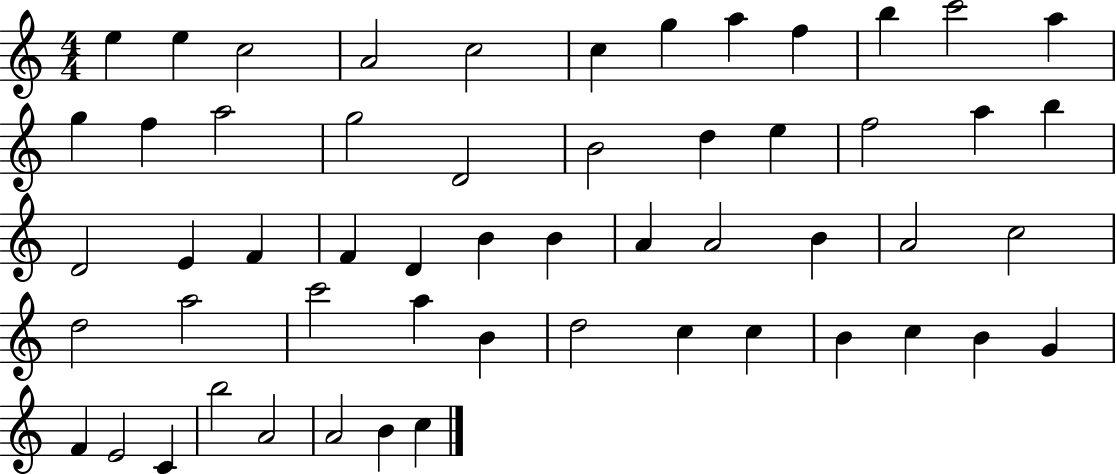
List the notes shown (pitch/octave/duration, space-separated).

E5/q E5/q C5/h A4/h C5/h C5/q G5/q A5/q F5/q B5/q C6/h A5/q G5/q F5/q A5/h G5/h D4/h B4/h D5/q E5/q F5/h A5/q B5/q D4/h E4/q F4/q F4/q D4/q B4/q B4/q A4/q A4/h B4/q A4/h C5/h D5/h A5/h C6/h A5/q B4/q D5/h C5/q C5/q B4/q C5/q B4/q G4/q F4/q E4/h C4/q B5/h A4/h A4/h B4/q C5/q